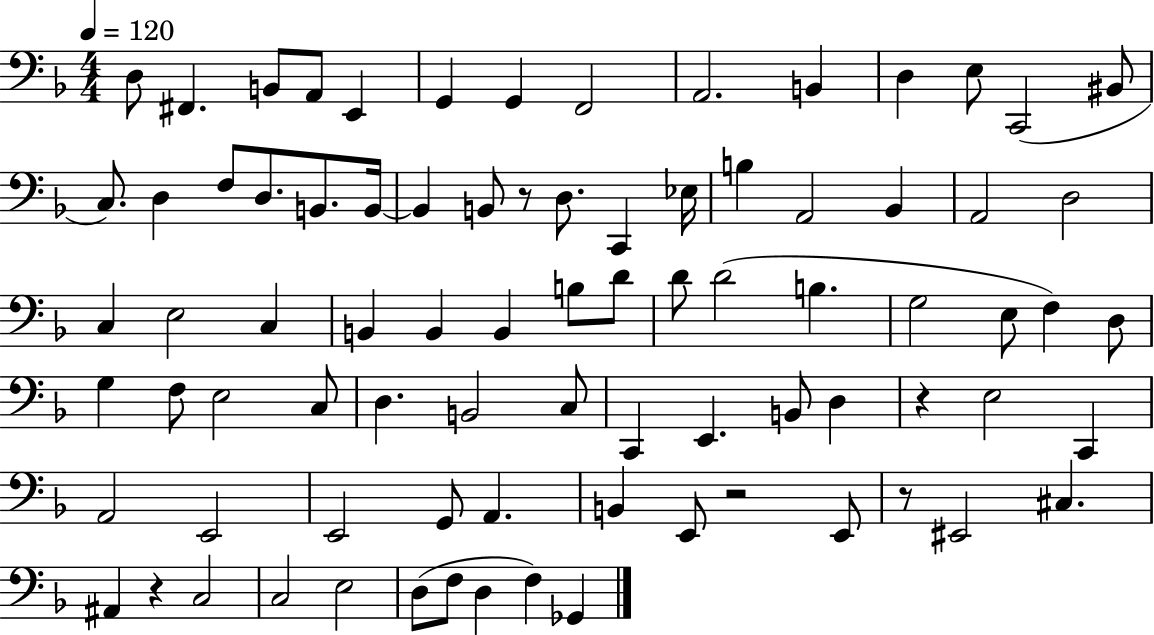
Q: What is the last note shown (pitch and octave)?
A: Gb2